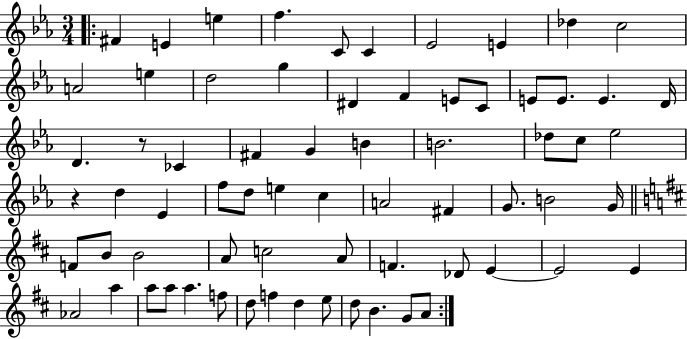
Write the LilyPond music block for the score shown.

{
  \clef treble
  \numericTimeSignature
  \time 3/4
  \key ees \major
  \repeat volta 2 { \bar ".|:" fis'4 e'4 e''4 | f''4. c'8 c'4 | ees'2 e'4 | des''4 c''2 | \break a'2 e''4 | d''2 g''4 | dis'4 f'4 e'8 c'8 | e'8 e'8. e'4. d'16 | \break d'4. r8 ces'4 | fis'4 g'4 b'4 | b'2. | des''8 c''8 ees''2 | \break r4 d''4 ees'4 | f''8 d''8 e''4 c''4 | a'2 fis'4 | g'8. b'2 g'16 | \break \bar "||" \break \key b \minor f'8 b'8 b'2 | a'8 c''2 a'8 | f'4. des'8 e'4~ | e'2 e'4 | \break aes'2 a''4 | a''8 a''8 a''4. f''8 | d''8 f''4 d''4 e''8 | d''8 b'4. g'8 a'8 | \break }
}